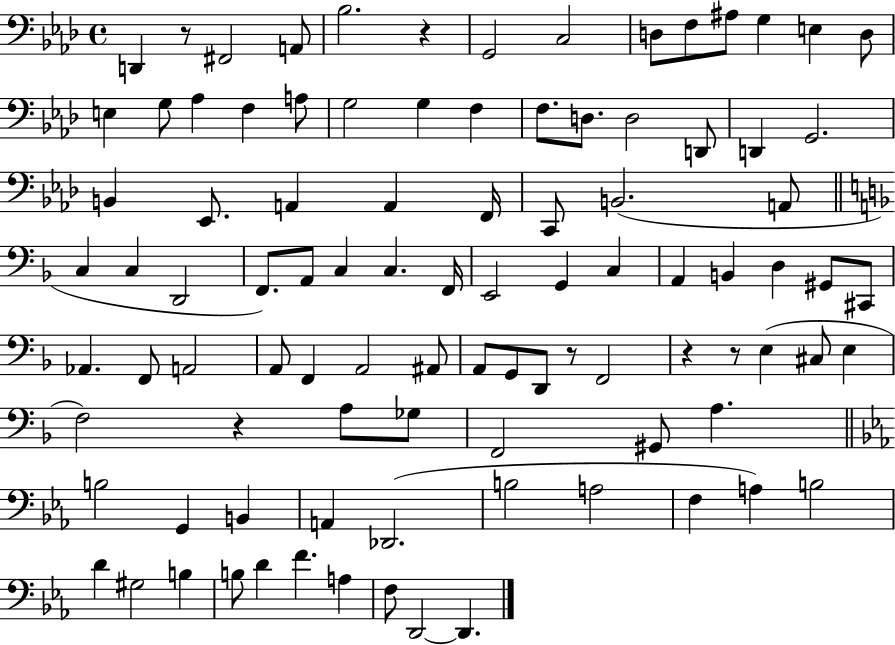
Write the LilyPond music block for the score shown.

{
  \clef bass
  \time 4/4
  \defaultTimeSignature
  \key aes \major
  d,4 r8 fis,2 a,8 | bes2. r4 | g,2 c2 | d8 f8 ais8 g4 e4 d8 | \break e4 g8 aes4 f4 a8 | g2 g4 f4 | f8. d8. d2 d,8 | d,4 g,2. | \break b,4 ees,8. a,4 a,4 f,16 | c,8 b,2.( a,8 | \bar "||" \break \key f \major c4 c4 d,2 | f,8.) a,8 c4 c4. f,16 | e,2 g,4 c4 | a,4 b,4 d4 gis,8 cis,8 | \break aes,4. f,8 a,2 | a,8 f,4 a,2 ais,8 | a,8 g,8 d,8 r8 f,2 | r4 r8 e4( cis8 e4 | \break f2) r4 a8 ges8 | f,2 gis,8 a4. | \bar "||" \break \key c \minor b2 g,4 b,4 | a,4 des,2.( | b2 a2 | f4 a4) b2 | \break d'4 gis2 b4 | b8 d'4 f'4. a4 | f8 d,2~ d,4. | \bar "|."
}